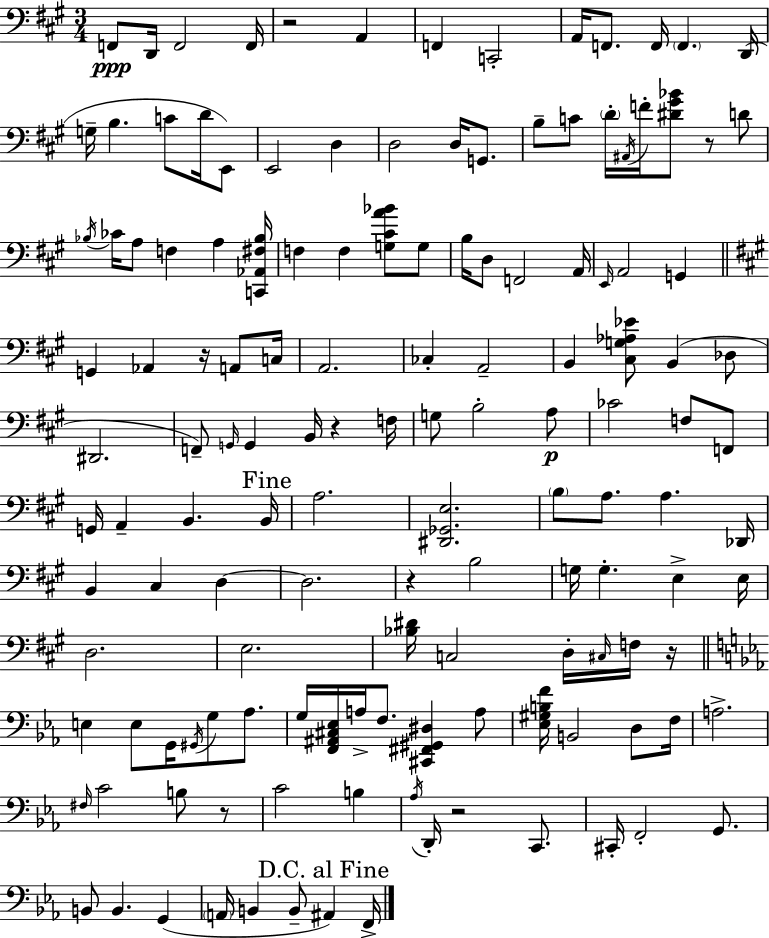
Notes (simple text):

F2/e D2/s F2/h F2/s R/h A2/q F2/q C2/h A2/s F2/e. F2/s F2/q. D2/s G3/s B3/q. C4/e D4/s E2/e E2/h D3/q D3/h D3/s G2/e. B3/e C4/e D4/s {A#2/s} F4/s [D#4,G#4,Bb4]/e R/e D4/e {Bb3/s} Cb4/s A3/e F3/q A3/q [C2,Ab2,F#3,Bb3]/s F3/q F3/q [G3,C#4,A4,Bb4]/e G3/e B3/s D3/e F2/h A2/s {E2/s} A2/h G2/q G2/q Ab2/q R/s A2/e C3/s A2/h. Cb3/q A2/h B2/q [C#3,G3,Ab3,Eb4]/e B2/q Db3/e D#2/h. F2/e {G2/s} G2/q B2/s R/q F3/s G3/e B3/h A3/e Cb4/h F3/e F2/e G2/s A2/q B2/q. B2/s A3/h. [D#2,Gb2,E3]/h. B3/e A3/e. A3/q. Db2/s B2/q C#3/q D3/q D3/h. R/q B3/h G3/s G3/q. E3/q E3/s D3/h. E3/h. [Bb3,D#4]/s C3/h D3/s {C#3/s} F3/s R/s E3/q E3/e G2/s {G#2/s} G3/e Ab3/e. G3/s [F2,A#2,C#3,Eb3]/s A3/s F3/e. [C#2,F#2,G#2,D#3]/q A3/e [Eb3,G#3,B3,F4]/s B2/h D3/e F3/s A3/h. {F#3/s} C4/h B3/e R/e C4/h B3/q {Ab3/s} D2/s R/h C2/e. C#2/s F2/h G2/e. B2/e B2/q. G2/q A2/s B2/q B2/e A#2/q F2/s